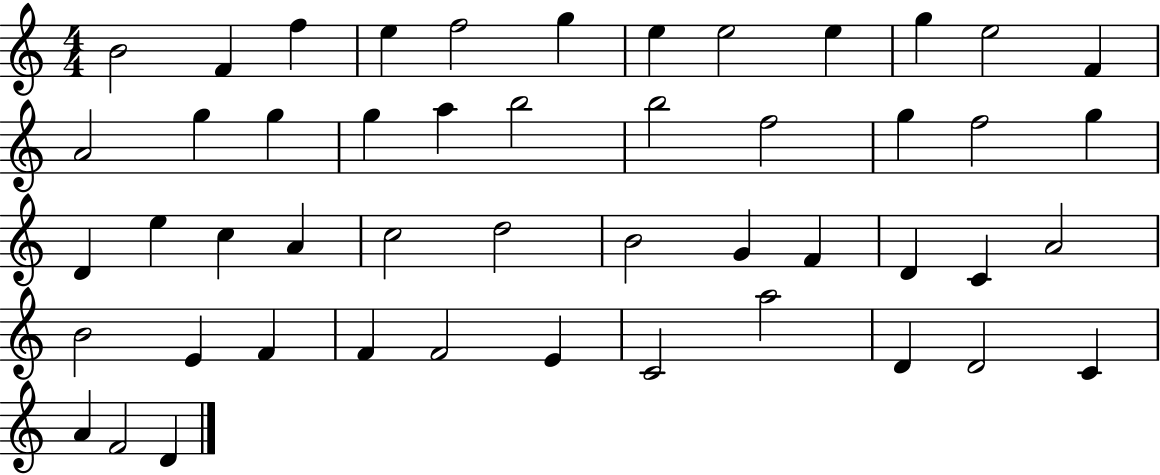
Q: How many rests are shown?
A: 0